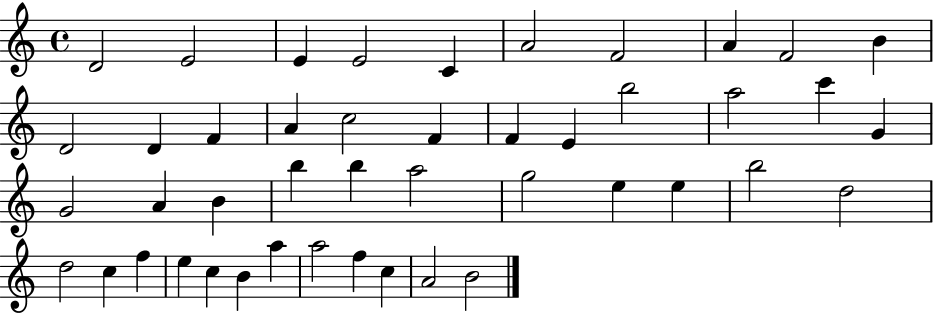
D4/h E4/h E4/q E4/h C4/q A4/h F4/h A4/q F4/h B4/q D4/h D4/q F4/q A4/q C5/h F4/q F4/q E4/q B5/h A5/h C6/q G4/q G4/h A4/q B4/q B5/q B5/q A5/h G5/h E5/q E5/q B5/h D5/h D5/h C5/q F5/q E5/q C5/q B4/q A5/q A5/h F5/q C5/q A4/h B4/h